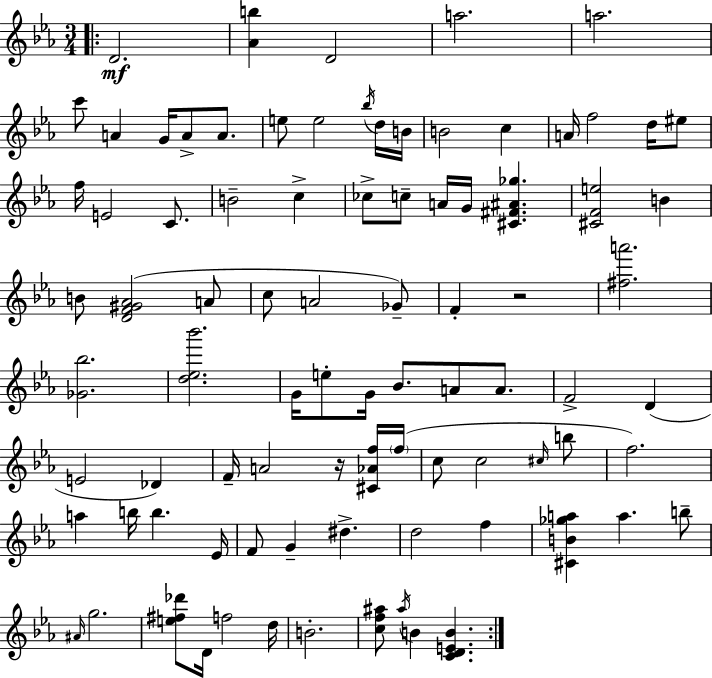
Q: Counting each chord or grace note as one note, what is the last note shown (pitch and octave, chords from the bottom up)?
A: [C4,D4,E4,B4]